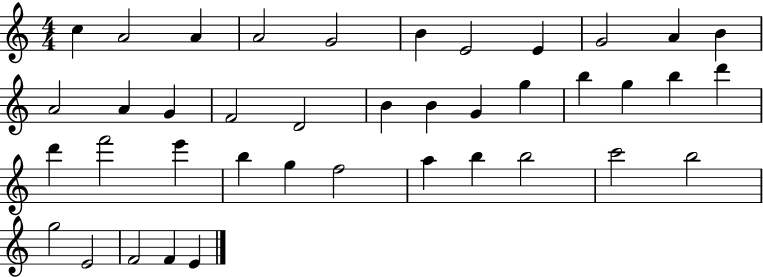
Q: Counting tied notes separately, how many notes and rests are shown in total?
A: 40